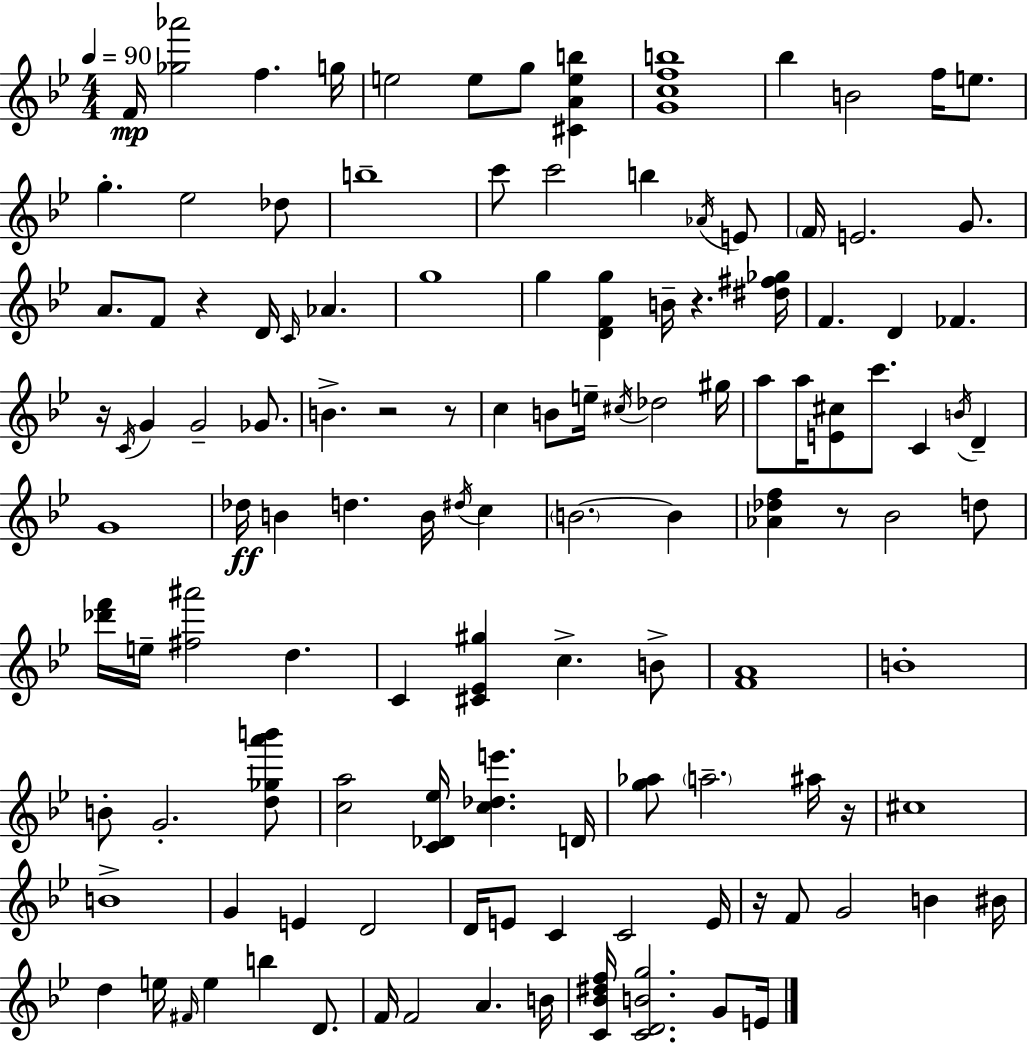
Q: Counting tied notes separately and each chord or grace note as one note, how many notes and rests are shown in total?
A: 124